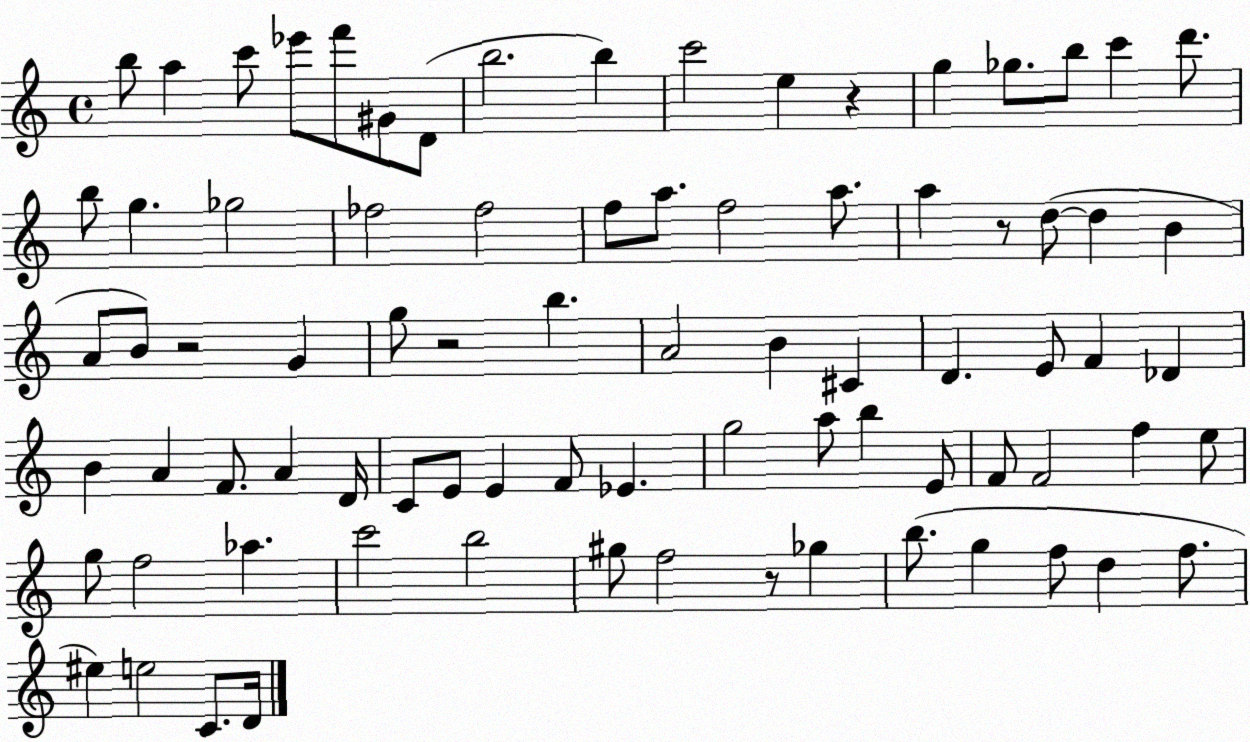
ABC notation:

X:1
T:
M:C
L:1/8
K:C
b a2 c' _e' f' ^G (D | b6 b2) | c'4 e2 z2 | g2 _g3/2 b c'2 d'3/2 |
b g3 _g4 | _f4 _f4 | f a3/2 f4 a3/2 | a2 z (d- d2 B2 |
A B) z4 G2 | g z4 b3 | A4 B2 ^C2 | D3 E F2 _D2 |
B2 A2 F3/2 A2 D/2 | C E E2 F _E3 | g4 a b2 E | F F4 f2 e |
g f4 _a3 | c'4 b4 | ^g f4 z _g2 | (b3/2 g2 f d2 f3/2 |
^e2) =e4 C3/2 D/2 |]